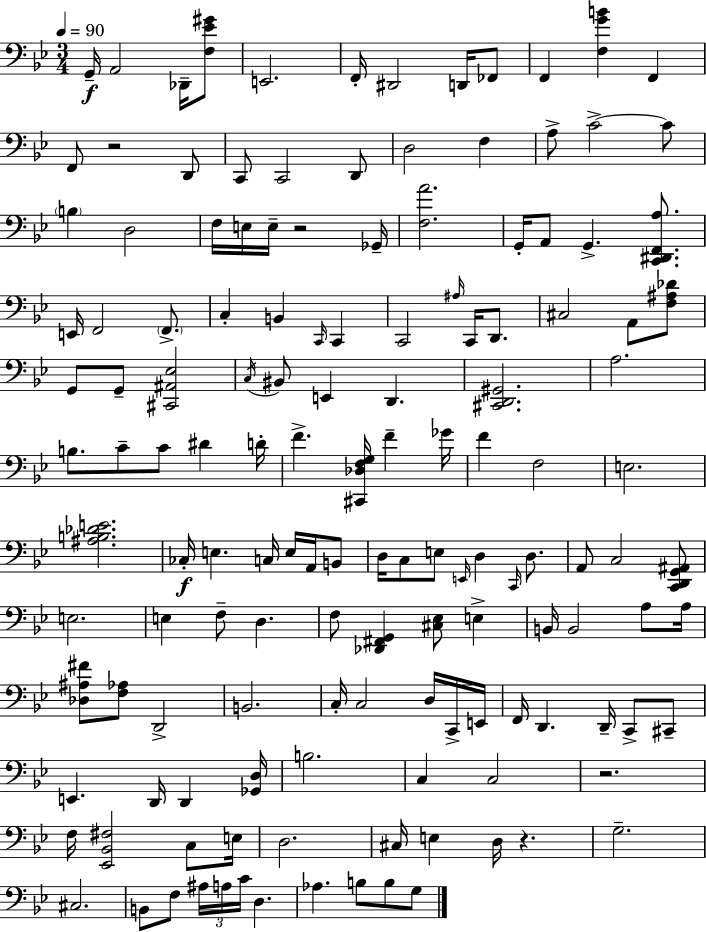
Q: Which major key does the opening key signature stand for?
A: Bb major